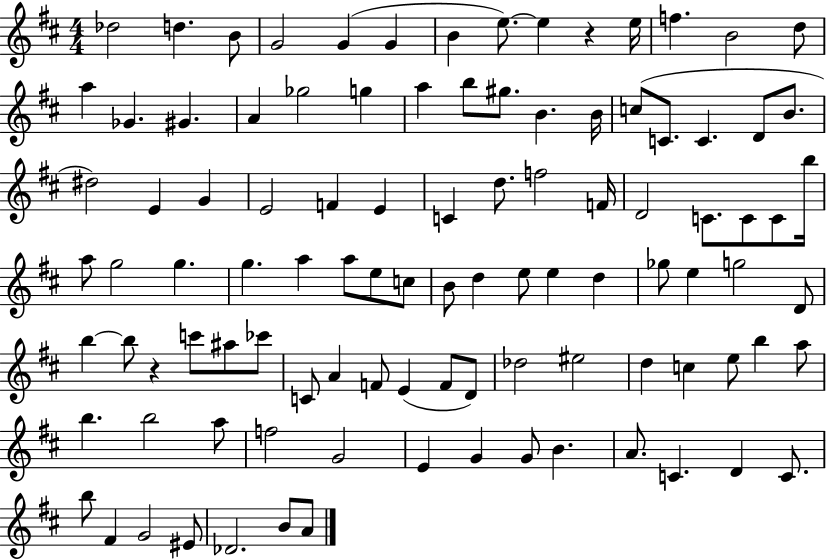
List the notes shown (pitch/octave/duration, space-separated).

Db5/h D5/q. B4/e G4/h G4/q G4/q B4/q E5/e. E5/q R/q E5/s F5/q. B4/h D5/e A5/q Gb4/q. G#4/q. A4/q Gb5/h G5/q A5/q B5/e G#5/e. B4/q. B4/s C5/e C4/e. C4/q. D4/e B4/e. D#5/h E4/q G4/q E4/h F4/q E4/q C4/q D5/e. F5/h F4/s D4/h C4/e. C4/e C4/e B5/s A5/e G5/h G5/q. G5/q. A5/q A5/e E5/e C5/e B4/e D5/q E5/e E5/q D5/q Gb5/e E5/q G5/h D4/e B5/q B5/e R/q C6/e A#5/e Cb6/e C4/e A4/q F4/e E4/q F4/e D4/e Db5/h E#5/h D5/q C5/q E5/e B5/q A5/e B5/q. B5/h A5/e F5/h G4/h E4/q G4/q G4/e B4/q. A4/e. C4/q. D4/q C4/e. B5/e F#4/q G4/h E#4/e Db4/h. B4/e A4/e